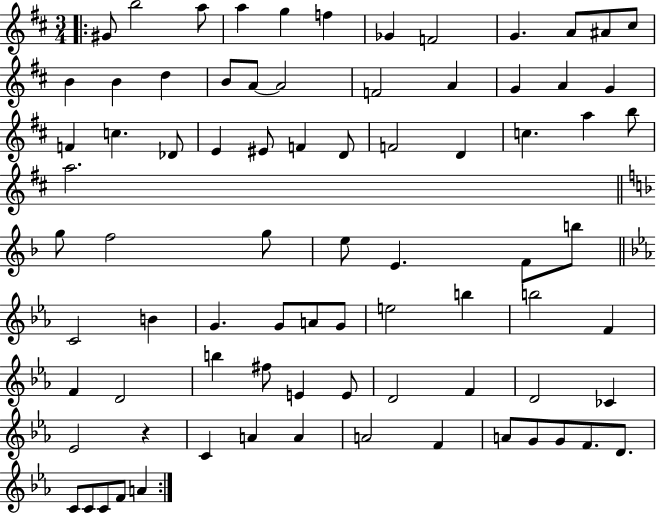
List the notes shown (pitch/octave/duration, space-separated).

G#4/e B5/h A5/e A5/q G5/q F5/q Gb4/q F4/h G4/q. A4/e A#4/e C#5/e B4/q B4/q D5/q B4/e A4/e A4/h F4/h A4/q G4/q A4/q G4/q F4/q C5/q. Db4/e E4/q E#4/e F4/q D4/e F4/h D4/q C5/q. A5/q B5/e A5/h. G5/e F5/h G5/e E5/e E4/q. F4/e B5/e C4/h B4/q G4/q. G4/e A4/e G4/e E5/h B5/q B5/h F4/q F4/q D4/h B5/q F#5/e E4/q E4/e D4/h F4/q D4/h Cb4/q Eb4/h R/q C4/q A4/q A4/q A4/h F4/q A4/e G4/e G4/e F4/e. D4/e. C4/e C4/e C4/e F4/e A4/q